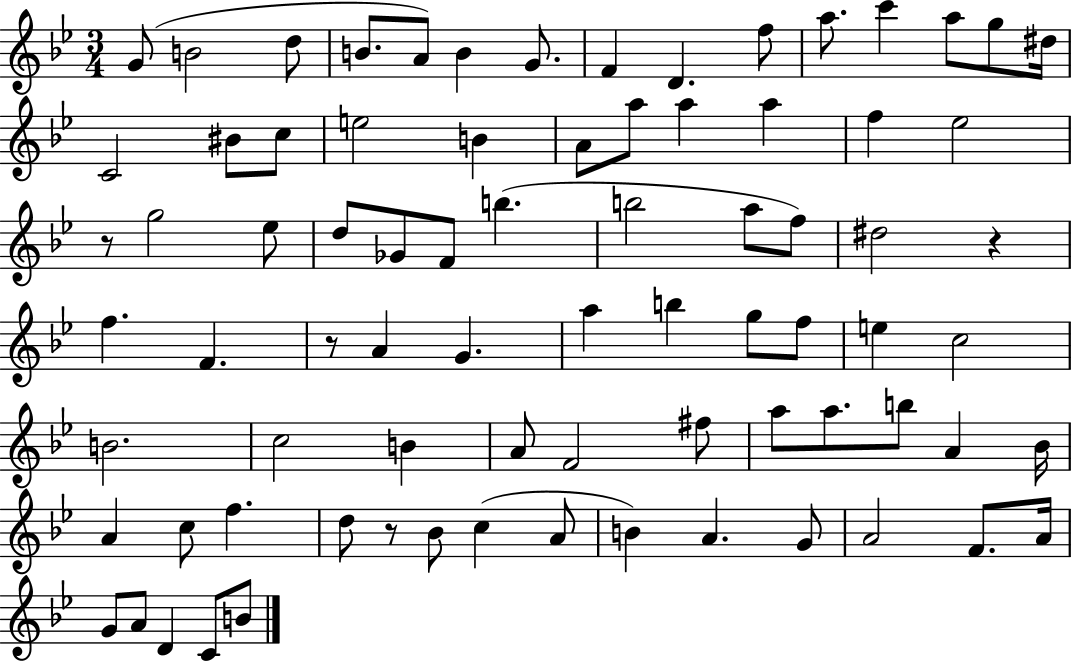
X:1
T:
M:3/4
L:1/8
K:Bb
(G =B4 d | =B3/2 A) =B2 G3/2 | F2 D3 f | a3/2 c'2 a g ^d/2 |
C4 ^B c | =e4 =B2 | A a a2 a2 | f2 e4 |
z g4 e | d _G F (=b3 | =b4 a f) | ^d4 z2 |
f3 F3 | z A2 G3 | a2 =b2 g f | =e2 c4 |
=B6 | c4 =B2 | A F4 ^f | a a3/2 =b A2 _B/2 |
A2 c f3 | d z B (c2 A | =B2) A3 G | A4 F3/2 A/2 |
G A D2 C =B |]